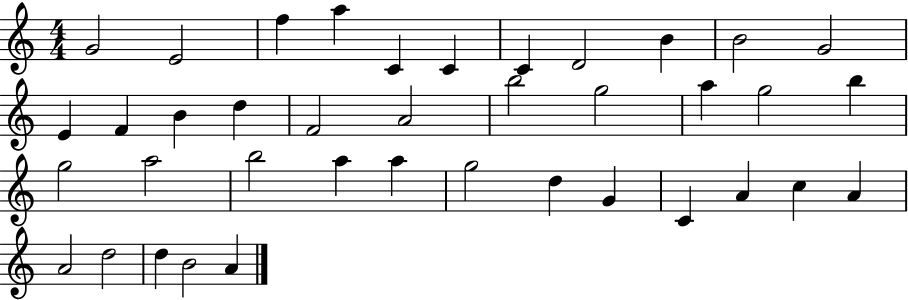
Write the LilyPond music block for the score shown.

{
  \clef treble
  \numericTimeSignature
  \time 4/4
  \key c \major
  g'2 e'2 | f''4 a''4 c'4 c'4 | c'4 d'2 b'4 | b'2 g'2 | \break e'4 f'4 b'4 d''4 | f'2 a'2 | b''2 g''2 | a''4 g''2 b''4 | \break g''2 a''2 | b''2 a''4 a''4 | g''2 d''4 g'4 | c'4 a'4 c''4 a'4 | \break a'2 d''2 | d''4 b'2 a'4 | \bar "|."
}